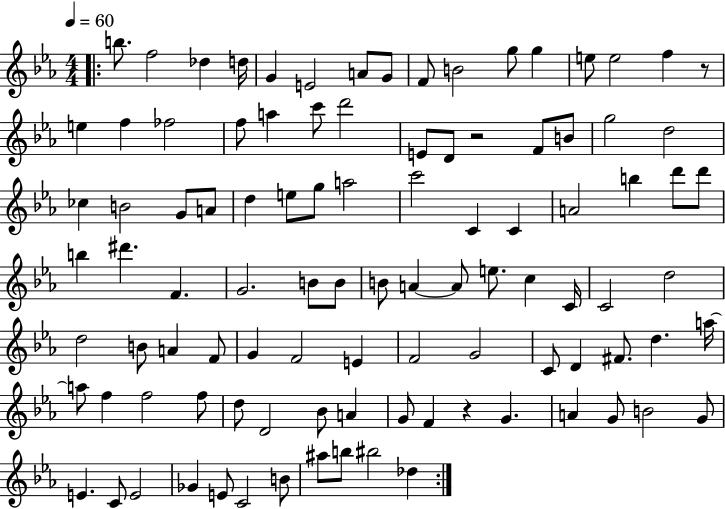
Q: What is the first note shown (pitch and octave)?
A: B5